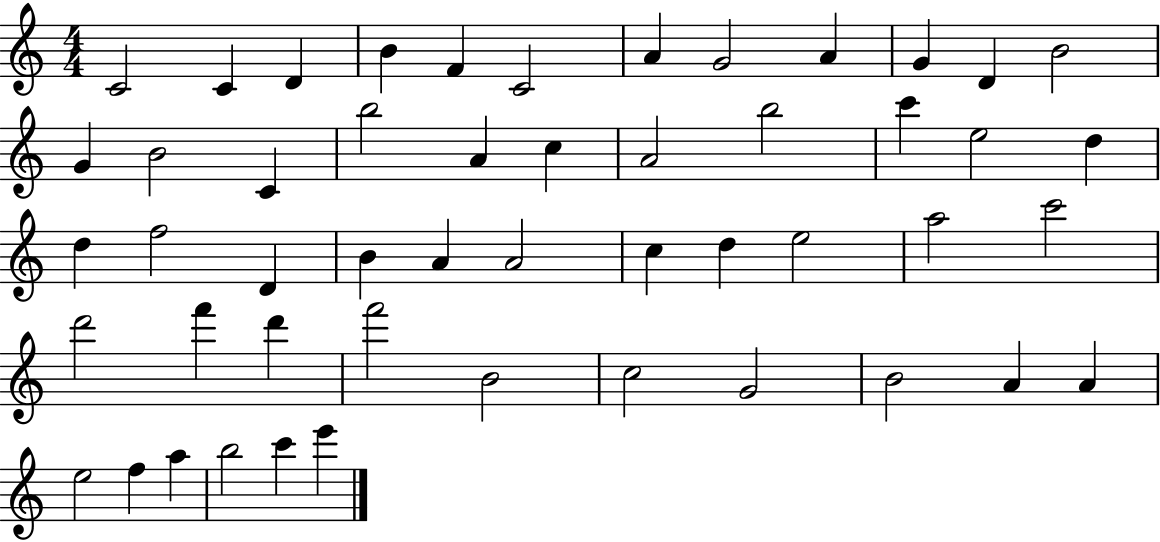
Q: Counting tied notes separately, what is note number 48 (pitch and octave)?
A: B5